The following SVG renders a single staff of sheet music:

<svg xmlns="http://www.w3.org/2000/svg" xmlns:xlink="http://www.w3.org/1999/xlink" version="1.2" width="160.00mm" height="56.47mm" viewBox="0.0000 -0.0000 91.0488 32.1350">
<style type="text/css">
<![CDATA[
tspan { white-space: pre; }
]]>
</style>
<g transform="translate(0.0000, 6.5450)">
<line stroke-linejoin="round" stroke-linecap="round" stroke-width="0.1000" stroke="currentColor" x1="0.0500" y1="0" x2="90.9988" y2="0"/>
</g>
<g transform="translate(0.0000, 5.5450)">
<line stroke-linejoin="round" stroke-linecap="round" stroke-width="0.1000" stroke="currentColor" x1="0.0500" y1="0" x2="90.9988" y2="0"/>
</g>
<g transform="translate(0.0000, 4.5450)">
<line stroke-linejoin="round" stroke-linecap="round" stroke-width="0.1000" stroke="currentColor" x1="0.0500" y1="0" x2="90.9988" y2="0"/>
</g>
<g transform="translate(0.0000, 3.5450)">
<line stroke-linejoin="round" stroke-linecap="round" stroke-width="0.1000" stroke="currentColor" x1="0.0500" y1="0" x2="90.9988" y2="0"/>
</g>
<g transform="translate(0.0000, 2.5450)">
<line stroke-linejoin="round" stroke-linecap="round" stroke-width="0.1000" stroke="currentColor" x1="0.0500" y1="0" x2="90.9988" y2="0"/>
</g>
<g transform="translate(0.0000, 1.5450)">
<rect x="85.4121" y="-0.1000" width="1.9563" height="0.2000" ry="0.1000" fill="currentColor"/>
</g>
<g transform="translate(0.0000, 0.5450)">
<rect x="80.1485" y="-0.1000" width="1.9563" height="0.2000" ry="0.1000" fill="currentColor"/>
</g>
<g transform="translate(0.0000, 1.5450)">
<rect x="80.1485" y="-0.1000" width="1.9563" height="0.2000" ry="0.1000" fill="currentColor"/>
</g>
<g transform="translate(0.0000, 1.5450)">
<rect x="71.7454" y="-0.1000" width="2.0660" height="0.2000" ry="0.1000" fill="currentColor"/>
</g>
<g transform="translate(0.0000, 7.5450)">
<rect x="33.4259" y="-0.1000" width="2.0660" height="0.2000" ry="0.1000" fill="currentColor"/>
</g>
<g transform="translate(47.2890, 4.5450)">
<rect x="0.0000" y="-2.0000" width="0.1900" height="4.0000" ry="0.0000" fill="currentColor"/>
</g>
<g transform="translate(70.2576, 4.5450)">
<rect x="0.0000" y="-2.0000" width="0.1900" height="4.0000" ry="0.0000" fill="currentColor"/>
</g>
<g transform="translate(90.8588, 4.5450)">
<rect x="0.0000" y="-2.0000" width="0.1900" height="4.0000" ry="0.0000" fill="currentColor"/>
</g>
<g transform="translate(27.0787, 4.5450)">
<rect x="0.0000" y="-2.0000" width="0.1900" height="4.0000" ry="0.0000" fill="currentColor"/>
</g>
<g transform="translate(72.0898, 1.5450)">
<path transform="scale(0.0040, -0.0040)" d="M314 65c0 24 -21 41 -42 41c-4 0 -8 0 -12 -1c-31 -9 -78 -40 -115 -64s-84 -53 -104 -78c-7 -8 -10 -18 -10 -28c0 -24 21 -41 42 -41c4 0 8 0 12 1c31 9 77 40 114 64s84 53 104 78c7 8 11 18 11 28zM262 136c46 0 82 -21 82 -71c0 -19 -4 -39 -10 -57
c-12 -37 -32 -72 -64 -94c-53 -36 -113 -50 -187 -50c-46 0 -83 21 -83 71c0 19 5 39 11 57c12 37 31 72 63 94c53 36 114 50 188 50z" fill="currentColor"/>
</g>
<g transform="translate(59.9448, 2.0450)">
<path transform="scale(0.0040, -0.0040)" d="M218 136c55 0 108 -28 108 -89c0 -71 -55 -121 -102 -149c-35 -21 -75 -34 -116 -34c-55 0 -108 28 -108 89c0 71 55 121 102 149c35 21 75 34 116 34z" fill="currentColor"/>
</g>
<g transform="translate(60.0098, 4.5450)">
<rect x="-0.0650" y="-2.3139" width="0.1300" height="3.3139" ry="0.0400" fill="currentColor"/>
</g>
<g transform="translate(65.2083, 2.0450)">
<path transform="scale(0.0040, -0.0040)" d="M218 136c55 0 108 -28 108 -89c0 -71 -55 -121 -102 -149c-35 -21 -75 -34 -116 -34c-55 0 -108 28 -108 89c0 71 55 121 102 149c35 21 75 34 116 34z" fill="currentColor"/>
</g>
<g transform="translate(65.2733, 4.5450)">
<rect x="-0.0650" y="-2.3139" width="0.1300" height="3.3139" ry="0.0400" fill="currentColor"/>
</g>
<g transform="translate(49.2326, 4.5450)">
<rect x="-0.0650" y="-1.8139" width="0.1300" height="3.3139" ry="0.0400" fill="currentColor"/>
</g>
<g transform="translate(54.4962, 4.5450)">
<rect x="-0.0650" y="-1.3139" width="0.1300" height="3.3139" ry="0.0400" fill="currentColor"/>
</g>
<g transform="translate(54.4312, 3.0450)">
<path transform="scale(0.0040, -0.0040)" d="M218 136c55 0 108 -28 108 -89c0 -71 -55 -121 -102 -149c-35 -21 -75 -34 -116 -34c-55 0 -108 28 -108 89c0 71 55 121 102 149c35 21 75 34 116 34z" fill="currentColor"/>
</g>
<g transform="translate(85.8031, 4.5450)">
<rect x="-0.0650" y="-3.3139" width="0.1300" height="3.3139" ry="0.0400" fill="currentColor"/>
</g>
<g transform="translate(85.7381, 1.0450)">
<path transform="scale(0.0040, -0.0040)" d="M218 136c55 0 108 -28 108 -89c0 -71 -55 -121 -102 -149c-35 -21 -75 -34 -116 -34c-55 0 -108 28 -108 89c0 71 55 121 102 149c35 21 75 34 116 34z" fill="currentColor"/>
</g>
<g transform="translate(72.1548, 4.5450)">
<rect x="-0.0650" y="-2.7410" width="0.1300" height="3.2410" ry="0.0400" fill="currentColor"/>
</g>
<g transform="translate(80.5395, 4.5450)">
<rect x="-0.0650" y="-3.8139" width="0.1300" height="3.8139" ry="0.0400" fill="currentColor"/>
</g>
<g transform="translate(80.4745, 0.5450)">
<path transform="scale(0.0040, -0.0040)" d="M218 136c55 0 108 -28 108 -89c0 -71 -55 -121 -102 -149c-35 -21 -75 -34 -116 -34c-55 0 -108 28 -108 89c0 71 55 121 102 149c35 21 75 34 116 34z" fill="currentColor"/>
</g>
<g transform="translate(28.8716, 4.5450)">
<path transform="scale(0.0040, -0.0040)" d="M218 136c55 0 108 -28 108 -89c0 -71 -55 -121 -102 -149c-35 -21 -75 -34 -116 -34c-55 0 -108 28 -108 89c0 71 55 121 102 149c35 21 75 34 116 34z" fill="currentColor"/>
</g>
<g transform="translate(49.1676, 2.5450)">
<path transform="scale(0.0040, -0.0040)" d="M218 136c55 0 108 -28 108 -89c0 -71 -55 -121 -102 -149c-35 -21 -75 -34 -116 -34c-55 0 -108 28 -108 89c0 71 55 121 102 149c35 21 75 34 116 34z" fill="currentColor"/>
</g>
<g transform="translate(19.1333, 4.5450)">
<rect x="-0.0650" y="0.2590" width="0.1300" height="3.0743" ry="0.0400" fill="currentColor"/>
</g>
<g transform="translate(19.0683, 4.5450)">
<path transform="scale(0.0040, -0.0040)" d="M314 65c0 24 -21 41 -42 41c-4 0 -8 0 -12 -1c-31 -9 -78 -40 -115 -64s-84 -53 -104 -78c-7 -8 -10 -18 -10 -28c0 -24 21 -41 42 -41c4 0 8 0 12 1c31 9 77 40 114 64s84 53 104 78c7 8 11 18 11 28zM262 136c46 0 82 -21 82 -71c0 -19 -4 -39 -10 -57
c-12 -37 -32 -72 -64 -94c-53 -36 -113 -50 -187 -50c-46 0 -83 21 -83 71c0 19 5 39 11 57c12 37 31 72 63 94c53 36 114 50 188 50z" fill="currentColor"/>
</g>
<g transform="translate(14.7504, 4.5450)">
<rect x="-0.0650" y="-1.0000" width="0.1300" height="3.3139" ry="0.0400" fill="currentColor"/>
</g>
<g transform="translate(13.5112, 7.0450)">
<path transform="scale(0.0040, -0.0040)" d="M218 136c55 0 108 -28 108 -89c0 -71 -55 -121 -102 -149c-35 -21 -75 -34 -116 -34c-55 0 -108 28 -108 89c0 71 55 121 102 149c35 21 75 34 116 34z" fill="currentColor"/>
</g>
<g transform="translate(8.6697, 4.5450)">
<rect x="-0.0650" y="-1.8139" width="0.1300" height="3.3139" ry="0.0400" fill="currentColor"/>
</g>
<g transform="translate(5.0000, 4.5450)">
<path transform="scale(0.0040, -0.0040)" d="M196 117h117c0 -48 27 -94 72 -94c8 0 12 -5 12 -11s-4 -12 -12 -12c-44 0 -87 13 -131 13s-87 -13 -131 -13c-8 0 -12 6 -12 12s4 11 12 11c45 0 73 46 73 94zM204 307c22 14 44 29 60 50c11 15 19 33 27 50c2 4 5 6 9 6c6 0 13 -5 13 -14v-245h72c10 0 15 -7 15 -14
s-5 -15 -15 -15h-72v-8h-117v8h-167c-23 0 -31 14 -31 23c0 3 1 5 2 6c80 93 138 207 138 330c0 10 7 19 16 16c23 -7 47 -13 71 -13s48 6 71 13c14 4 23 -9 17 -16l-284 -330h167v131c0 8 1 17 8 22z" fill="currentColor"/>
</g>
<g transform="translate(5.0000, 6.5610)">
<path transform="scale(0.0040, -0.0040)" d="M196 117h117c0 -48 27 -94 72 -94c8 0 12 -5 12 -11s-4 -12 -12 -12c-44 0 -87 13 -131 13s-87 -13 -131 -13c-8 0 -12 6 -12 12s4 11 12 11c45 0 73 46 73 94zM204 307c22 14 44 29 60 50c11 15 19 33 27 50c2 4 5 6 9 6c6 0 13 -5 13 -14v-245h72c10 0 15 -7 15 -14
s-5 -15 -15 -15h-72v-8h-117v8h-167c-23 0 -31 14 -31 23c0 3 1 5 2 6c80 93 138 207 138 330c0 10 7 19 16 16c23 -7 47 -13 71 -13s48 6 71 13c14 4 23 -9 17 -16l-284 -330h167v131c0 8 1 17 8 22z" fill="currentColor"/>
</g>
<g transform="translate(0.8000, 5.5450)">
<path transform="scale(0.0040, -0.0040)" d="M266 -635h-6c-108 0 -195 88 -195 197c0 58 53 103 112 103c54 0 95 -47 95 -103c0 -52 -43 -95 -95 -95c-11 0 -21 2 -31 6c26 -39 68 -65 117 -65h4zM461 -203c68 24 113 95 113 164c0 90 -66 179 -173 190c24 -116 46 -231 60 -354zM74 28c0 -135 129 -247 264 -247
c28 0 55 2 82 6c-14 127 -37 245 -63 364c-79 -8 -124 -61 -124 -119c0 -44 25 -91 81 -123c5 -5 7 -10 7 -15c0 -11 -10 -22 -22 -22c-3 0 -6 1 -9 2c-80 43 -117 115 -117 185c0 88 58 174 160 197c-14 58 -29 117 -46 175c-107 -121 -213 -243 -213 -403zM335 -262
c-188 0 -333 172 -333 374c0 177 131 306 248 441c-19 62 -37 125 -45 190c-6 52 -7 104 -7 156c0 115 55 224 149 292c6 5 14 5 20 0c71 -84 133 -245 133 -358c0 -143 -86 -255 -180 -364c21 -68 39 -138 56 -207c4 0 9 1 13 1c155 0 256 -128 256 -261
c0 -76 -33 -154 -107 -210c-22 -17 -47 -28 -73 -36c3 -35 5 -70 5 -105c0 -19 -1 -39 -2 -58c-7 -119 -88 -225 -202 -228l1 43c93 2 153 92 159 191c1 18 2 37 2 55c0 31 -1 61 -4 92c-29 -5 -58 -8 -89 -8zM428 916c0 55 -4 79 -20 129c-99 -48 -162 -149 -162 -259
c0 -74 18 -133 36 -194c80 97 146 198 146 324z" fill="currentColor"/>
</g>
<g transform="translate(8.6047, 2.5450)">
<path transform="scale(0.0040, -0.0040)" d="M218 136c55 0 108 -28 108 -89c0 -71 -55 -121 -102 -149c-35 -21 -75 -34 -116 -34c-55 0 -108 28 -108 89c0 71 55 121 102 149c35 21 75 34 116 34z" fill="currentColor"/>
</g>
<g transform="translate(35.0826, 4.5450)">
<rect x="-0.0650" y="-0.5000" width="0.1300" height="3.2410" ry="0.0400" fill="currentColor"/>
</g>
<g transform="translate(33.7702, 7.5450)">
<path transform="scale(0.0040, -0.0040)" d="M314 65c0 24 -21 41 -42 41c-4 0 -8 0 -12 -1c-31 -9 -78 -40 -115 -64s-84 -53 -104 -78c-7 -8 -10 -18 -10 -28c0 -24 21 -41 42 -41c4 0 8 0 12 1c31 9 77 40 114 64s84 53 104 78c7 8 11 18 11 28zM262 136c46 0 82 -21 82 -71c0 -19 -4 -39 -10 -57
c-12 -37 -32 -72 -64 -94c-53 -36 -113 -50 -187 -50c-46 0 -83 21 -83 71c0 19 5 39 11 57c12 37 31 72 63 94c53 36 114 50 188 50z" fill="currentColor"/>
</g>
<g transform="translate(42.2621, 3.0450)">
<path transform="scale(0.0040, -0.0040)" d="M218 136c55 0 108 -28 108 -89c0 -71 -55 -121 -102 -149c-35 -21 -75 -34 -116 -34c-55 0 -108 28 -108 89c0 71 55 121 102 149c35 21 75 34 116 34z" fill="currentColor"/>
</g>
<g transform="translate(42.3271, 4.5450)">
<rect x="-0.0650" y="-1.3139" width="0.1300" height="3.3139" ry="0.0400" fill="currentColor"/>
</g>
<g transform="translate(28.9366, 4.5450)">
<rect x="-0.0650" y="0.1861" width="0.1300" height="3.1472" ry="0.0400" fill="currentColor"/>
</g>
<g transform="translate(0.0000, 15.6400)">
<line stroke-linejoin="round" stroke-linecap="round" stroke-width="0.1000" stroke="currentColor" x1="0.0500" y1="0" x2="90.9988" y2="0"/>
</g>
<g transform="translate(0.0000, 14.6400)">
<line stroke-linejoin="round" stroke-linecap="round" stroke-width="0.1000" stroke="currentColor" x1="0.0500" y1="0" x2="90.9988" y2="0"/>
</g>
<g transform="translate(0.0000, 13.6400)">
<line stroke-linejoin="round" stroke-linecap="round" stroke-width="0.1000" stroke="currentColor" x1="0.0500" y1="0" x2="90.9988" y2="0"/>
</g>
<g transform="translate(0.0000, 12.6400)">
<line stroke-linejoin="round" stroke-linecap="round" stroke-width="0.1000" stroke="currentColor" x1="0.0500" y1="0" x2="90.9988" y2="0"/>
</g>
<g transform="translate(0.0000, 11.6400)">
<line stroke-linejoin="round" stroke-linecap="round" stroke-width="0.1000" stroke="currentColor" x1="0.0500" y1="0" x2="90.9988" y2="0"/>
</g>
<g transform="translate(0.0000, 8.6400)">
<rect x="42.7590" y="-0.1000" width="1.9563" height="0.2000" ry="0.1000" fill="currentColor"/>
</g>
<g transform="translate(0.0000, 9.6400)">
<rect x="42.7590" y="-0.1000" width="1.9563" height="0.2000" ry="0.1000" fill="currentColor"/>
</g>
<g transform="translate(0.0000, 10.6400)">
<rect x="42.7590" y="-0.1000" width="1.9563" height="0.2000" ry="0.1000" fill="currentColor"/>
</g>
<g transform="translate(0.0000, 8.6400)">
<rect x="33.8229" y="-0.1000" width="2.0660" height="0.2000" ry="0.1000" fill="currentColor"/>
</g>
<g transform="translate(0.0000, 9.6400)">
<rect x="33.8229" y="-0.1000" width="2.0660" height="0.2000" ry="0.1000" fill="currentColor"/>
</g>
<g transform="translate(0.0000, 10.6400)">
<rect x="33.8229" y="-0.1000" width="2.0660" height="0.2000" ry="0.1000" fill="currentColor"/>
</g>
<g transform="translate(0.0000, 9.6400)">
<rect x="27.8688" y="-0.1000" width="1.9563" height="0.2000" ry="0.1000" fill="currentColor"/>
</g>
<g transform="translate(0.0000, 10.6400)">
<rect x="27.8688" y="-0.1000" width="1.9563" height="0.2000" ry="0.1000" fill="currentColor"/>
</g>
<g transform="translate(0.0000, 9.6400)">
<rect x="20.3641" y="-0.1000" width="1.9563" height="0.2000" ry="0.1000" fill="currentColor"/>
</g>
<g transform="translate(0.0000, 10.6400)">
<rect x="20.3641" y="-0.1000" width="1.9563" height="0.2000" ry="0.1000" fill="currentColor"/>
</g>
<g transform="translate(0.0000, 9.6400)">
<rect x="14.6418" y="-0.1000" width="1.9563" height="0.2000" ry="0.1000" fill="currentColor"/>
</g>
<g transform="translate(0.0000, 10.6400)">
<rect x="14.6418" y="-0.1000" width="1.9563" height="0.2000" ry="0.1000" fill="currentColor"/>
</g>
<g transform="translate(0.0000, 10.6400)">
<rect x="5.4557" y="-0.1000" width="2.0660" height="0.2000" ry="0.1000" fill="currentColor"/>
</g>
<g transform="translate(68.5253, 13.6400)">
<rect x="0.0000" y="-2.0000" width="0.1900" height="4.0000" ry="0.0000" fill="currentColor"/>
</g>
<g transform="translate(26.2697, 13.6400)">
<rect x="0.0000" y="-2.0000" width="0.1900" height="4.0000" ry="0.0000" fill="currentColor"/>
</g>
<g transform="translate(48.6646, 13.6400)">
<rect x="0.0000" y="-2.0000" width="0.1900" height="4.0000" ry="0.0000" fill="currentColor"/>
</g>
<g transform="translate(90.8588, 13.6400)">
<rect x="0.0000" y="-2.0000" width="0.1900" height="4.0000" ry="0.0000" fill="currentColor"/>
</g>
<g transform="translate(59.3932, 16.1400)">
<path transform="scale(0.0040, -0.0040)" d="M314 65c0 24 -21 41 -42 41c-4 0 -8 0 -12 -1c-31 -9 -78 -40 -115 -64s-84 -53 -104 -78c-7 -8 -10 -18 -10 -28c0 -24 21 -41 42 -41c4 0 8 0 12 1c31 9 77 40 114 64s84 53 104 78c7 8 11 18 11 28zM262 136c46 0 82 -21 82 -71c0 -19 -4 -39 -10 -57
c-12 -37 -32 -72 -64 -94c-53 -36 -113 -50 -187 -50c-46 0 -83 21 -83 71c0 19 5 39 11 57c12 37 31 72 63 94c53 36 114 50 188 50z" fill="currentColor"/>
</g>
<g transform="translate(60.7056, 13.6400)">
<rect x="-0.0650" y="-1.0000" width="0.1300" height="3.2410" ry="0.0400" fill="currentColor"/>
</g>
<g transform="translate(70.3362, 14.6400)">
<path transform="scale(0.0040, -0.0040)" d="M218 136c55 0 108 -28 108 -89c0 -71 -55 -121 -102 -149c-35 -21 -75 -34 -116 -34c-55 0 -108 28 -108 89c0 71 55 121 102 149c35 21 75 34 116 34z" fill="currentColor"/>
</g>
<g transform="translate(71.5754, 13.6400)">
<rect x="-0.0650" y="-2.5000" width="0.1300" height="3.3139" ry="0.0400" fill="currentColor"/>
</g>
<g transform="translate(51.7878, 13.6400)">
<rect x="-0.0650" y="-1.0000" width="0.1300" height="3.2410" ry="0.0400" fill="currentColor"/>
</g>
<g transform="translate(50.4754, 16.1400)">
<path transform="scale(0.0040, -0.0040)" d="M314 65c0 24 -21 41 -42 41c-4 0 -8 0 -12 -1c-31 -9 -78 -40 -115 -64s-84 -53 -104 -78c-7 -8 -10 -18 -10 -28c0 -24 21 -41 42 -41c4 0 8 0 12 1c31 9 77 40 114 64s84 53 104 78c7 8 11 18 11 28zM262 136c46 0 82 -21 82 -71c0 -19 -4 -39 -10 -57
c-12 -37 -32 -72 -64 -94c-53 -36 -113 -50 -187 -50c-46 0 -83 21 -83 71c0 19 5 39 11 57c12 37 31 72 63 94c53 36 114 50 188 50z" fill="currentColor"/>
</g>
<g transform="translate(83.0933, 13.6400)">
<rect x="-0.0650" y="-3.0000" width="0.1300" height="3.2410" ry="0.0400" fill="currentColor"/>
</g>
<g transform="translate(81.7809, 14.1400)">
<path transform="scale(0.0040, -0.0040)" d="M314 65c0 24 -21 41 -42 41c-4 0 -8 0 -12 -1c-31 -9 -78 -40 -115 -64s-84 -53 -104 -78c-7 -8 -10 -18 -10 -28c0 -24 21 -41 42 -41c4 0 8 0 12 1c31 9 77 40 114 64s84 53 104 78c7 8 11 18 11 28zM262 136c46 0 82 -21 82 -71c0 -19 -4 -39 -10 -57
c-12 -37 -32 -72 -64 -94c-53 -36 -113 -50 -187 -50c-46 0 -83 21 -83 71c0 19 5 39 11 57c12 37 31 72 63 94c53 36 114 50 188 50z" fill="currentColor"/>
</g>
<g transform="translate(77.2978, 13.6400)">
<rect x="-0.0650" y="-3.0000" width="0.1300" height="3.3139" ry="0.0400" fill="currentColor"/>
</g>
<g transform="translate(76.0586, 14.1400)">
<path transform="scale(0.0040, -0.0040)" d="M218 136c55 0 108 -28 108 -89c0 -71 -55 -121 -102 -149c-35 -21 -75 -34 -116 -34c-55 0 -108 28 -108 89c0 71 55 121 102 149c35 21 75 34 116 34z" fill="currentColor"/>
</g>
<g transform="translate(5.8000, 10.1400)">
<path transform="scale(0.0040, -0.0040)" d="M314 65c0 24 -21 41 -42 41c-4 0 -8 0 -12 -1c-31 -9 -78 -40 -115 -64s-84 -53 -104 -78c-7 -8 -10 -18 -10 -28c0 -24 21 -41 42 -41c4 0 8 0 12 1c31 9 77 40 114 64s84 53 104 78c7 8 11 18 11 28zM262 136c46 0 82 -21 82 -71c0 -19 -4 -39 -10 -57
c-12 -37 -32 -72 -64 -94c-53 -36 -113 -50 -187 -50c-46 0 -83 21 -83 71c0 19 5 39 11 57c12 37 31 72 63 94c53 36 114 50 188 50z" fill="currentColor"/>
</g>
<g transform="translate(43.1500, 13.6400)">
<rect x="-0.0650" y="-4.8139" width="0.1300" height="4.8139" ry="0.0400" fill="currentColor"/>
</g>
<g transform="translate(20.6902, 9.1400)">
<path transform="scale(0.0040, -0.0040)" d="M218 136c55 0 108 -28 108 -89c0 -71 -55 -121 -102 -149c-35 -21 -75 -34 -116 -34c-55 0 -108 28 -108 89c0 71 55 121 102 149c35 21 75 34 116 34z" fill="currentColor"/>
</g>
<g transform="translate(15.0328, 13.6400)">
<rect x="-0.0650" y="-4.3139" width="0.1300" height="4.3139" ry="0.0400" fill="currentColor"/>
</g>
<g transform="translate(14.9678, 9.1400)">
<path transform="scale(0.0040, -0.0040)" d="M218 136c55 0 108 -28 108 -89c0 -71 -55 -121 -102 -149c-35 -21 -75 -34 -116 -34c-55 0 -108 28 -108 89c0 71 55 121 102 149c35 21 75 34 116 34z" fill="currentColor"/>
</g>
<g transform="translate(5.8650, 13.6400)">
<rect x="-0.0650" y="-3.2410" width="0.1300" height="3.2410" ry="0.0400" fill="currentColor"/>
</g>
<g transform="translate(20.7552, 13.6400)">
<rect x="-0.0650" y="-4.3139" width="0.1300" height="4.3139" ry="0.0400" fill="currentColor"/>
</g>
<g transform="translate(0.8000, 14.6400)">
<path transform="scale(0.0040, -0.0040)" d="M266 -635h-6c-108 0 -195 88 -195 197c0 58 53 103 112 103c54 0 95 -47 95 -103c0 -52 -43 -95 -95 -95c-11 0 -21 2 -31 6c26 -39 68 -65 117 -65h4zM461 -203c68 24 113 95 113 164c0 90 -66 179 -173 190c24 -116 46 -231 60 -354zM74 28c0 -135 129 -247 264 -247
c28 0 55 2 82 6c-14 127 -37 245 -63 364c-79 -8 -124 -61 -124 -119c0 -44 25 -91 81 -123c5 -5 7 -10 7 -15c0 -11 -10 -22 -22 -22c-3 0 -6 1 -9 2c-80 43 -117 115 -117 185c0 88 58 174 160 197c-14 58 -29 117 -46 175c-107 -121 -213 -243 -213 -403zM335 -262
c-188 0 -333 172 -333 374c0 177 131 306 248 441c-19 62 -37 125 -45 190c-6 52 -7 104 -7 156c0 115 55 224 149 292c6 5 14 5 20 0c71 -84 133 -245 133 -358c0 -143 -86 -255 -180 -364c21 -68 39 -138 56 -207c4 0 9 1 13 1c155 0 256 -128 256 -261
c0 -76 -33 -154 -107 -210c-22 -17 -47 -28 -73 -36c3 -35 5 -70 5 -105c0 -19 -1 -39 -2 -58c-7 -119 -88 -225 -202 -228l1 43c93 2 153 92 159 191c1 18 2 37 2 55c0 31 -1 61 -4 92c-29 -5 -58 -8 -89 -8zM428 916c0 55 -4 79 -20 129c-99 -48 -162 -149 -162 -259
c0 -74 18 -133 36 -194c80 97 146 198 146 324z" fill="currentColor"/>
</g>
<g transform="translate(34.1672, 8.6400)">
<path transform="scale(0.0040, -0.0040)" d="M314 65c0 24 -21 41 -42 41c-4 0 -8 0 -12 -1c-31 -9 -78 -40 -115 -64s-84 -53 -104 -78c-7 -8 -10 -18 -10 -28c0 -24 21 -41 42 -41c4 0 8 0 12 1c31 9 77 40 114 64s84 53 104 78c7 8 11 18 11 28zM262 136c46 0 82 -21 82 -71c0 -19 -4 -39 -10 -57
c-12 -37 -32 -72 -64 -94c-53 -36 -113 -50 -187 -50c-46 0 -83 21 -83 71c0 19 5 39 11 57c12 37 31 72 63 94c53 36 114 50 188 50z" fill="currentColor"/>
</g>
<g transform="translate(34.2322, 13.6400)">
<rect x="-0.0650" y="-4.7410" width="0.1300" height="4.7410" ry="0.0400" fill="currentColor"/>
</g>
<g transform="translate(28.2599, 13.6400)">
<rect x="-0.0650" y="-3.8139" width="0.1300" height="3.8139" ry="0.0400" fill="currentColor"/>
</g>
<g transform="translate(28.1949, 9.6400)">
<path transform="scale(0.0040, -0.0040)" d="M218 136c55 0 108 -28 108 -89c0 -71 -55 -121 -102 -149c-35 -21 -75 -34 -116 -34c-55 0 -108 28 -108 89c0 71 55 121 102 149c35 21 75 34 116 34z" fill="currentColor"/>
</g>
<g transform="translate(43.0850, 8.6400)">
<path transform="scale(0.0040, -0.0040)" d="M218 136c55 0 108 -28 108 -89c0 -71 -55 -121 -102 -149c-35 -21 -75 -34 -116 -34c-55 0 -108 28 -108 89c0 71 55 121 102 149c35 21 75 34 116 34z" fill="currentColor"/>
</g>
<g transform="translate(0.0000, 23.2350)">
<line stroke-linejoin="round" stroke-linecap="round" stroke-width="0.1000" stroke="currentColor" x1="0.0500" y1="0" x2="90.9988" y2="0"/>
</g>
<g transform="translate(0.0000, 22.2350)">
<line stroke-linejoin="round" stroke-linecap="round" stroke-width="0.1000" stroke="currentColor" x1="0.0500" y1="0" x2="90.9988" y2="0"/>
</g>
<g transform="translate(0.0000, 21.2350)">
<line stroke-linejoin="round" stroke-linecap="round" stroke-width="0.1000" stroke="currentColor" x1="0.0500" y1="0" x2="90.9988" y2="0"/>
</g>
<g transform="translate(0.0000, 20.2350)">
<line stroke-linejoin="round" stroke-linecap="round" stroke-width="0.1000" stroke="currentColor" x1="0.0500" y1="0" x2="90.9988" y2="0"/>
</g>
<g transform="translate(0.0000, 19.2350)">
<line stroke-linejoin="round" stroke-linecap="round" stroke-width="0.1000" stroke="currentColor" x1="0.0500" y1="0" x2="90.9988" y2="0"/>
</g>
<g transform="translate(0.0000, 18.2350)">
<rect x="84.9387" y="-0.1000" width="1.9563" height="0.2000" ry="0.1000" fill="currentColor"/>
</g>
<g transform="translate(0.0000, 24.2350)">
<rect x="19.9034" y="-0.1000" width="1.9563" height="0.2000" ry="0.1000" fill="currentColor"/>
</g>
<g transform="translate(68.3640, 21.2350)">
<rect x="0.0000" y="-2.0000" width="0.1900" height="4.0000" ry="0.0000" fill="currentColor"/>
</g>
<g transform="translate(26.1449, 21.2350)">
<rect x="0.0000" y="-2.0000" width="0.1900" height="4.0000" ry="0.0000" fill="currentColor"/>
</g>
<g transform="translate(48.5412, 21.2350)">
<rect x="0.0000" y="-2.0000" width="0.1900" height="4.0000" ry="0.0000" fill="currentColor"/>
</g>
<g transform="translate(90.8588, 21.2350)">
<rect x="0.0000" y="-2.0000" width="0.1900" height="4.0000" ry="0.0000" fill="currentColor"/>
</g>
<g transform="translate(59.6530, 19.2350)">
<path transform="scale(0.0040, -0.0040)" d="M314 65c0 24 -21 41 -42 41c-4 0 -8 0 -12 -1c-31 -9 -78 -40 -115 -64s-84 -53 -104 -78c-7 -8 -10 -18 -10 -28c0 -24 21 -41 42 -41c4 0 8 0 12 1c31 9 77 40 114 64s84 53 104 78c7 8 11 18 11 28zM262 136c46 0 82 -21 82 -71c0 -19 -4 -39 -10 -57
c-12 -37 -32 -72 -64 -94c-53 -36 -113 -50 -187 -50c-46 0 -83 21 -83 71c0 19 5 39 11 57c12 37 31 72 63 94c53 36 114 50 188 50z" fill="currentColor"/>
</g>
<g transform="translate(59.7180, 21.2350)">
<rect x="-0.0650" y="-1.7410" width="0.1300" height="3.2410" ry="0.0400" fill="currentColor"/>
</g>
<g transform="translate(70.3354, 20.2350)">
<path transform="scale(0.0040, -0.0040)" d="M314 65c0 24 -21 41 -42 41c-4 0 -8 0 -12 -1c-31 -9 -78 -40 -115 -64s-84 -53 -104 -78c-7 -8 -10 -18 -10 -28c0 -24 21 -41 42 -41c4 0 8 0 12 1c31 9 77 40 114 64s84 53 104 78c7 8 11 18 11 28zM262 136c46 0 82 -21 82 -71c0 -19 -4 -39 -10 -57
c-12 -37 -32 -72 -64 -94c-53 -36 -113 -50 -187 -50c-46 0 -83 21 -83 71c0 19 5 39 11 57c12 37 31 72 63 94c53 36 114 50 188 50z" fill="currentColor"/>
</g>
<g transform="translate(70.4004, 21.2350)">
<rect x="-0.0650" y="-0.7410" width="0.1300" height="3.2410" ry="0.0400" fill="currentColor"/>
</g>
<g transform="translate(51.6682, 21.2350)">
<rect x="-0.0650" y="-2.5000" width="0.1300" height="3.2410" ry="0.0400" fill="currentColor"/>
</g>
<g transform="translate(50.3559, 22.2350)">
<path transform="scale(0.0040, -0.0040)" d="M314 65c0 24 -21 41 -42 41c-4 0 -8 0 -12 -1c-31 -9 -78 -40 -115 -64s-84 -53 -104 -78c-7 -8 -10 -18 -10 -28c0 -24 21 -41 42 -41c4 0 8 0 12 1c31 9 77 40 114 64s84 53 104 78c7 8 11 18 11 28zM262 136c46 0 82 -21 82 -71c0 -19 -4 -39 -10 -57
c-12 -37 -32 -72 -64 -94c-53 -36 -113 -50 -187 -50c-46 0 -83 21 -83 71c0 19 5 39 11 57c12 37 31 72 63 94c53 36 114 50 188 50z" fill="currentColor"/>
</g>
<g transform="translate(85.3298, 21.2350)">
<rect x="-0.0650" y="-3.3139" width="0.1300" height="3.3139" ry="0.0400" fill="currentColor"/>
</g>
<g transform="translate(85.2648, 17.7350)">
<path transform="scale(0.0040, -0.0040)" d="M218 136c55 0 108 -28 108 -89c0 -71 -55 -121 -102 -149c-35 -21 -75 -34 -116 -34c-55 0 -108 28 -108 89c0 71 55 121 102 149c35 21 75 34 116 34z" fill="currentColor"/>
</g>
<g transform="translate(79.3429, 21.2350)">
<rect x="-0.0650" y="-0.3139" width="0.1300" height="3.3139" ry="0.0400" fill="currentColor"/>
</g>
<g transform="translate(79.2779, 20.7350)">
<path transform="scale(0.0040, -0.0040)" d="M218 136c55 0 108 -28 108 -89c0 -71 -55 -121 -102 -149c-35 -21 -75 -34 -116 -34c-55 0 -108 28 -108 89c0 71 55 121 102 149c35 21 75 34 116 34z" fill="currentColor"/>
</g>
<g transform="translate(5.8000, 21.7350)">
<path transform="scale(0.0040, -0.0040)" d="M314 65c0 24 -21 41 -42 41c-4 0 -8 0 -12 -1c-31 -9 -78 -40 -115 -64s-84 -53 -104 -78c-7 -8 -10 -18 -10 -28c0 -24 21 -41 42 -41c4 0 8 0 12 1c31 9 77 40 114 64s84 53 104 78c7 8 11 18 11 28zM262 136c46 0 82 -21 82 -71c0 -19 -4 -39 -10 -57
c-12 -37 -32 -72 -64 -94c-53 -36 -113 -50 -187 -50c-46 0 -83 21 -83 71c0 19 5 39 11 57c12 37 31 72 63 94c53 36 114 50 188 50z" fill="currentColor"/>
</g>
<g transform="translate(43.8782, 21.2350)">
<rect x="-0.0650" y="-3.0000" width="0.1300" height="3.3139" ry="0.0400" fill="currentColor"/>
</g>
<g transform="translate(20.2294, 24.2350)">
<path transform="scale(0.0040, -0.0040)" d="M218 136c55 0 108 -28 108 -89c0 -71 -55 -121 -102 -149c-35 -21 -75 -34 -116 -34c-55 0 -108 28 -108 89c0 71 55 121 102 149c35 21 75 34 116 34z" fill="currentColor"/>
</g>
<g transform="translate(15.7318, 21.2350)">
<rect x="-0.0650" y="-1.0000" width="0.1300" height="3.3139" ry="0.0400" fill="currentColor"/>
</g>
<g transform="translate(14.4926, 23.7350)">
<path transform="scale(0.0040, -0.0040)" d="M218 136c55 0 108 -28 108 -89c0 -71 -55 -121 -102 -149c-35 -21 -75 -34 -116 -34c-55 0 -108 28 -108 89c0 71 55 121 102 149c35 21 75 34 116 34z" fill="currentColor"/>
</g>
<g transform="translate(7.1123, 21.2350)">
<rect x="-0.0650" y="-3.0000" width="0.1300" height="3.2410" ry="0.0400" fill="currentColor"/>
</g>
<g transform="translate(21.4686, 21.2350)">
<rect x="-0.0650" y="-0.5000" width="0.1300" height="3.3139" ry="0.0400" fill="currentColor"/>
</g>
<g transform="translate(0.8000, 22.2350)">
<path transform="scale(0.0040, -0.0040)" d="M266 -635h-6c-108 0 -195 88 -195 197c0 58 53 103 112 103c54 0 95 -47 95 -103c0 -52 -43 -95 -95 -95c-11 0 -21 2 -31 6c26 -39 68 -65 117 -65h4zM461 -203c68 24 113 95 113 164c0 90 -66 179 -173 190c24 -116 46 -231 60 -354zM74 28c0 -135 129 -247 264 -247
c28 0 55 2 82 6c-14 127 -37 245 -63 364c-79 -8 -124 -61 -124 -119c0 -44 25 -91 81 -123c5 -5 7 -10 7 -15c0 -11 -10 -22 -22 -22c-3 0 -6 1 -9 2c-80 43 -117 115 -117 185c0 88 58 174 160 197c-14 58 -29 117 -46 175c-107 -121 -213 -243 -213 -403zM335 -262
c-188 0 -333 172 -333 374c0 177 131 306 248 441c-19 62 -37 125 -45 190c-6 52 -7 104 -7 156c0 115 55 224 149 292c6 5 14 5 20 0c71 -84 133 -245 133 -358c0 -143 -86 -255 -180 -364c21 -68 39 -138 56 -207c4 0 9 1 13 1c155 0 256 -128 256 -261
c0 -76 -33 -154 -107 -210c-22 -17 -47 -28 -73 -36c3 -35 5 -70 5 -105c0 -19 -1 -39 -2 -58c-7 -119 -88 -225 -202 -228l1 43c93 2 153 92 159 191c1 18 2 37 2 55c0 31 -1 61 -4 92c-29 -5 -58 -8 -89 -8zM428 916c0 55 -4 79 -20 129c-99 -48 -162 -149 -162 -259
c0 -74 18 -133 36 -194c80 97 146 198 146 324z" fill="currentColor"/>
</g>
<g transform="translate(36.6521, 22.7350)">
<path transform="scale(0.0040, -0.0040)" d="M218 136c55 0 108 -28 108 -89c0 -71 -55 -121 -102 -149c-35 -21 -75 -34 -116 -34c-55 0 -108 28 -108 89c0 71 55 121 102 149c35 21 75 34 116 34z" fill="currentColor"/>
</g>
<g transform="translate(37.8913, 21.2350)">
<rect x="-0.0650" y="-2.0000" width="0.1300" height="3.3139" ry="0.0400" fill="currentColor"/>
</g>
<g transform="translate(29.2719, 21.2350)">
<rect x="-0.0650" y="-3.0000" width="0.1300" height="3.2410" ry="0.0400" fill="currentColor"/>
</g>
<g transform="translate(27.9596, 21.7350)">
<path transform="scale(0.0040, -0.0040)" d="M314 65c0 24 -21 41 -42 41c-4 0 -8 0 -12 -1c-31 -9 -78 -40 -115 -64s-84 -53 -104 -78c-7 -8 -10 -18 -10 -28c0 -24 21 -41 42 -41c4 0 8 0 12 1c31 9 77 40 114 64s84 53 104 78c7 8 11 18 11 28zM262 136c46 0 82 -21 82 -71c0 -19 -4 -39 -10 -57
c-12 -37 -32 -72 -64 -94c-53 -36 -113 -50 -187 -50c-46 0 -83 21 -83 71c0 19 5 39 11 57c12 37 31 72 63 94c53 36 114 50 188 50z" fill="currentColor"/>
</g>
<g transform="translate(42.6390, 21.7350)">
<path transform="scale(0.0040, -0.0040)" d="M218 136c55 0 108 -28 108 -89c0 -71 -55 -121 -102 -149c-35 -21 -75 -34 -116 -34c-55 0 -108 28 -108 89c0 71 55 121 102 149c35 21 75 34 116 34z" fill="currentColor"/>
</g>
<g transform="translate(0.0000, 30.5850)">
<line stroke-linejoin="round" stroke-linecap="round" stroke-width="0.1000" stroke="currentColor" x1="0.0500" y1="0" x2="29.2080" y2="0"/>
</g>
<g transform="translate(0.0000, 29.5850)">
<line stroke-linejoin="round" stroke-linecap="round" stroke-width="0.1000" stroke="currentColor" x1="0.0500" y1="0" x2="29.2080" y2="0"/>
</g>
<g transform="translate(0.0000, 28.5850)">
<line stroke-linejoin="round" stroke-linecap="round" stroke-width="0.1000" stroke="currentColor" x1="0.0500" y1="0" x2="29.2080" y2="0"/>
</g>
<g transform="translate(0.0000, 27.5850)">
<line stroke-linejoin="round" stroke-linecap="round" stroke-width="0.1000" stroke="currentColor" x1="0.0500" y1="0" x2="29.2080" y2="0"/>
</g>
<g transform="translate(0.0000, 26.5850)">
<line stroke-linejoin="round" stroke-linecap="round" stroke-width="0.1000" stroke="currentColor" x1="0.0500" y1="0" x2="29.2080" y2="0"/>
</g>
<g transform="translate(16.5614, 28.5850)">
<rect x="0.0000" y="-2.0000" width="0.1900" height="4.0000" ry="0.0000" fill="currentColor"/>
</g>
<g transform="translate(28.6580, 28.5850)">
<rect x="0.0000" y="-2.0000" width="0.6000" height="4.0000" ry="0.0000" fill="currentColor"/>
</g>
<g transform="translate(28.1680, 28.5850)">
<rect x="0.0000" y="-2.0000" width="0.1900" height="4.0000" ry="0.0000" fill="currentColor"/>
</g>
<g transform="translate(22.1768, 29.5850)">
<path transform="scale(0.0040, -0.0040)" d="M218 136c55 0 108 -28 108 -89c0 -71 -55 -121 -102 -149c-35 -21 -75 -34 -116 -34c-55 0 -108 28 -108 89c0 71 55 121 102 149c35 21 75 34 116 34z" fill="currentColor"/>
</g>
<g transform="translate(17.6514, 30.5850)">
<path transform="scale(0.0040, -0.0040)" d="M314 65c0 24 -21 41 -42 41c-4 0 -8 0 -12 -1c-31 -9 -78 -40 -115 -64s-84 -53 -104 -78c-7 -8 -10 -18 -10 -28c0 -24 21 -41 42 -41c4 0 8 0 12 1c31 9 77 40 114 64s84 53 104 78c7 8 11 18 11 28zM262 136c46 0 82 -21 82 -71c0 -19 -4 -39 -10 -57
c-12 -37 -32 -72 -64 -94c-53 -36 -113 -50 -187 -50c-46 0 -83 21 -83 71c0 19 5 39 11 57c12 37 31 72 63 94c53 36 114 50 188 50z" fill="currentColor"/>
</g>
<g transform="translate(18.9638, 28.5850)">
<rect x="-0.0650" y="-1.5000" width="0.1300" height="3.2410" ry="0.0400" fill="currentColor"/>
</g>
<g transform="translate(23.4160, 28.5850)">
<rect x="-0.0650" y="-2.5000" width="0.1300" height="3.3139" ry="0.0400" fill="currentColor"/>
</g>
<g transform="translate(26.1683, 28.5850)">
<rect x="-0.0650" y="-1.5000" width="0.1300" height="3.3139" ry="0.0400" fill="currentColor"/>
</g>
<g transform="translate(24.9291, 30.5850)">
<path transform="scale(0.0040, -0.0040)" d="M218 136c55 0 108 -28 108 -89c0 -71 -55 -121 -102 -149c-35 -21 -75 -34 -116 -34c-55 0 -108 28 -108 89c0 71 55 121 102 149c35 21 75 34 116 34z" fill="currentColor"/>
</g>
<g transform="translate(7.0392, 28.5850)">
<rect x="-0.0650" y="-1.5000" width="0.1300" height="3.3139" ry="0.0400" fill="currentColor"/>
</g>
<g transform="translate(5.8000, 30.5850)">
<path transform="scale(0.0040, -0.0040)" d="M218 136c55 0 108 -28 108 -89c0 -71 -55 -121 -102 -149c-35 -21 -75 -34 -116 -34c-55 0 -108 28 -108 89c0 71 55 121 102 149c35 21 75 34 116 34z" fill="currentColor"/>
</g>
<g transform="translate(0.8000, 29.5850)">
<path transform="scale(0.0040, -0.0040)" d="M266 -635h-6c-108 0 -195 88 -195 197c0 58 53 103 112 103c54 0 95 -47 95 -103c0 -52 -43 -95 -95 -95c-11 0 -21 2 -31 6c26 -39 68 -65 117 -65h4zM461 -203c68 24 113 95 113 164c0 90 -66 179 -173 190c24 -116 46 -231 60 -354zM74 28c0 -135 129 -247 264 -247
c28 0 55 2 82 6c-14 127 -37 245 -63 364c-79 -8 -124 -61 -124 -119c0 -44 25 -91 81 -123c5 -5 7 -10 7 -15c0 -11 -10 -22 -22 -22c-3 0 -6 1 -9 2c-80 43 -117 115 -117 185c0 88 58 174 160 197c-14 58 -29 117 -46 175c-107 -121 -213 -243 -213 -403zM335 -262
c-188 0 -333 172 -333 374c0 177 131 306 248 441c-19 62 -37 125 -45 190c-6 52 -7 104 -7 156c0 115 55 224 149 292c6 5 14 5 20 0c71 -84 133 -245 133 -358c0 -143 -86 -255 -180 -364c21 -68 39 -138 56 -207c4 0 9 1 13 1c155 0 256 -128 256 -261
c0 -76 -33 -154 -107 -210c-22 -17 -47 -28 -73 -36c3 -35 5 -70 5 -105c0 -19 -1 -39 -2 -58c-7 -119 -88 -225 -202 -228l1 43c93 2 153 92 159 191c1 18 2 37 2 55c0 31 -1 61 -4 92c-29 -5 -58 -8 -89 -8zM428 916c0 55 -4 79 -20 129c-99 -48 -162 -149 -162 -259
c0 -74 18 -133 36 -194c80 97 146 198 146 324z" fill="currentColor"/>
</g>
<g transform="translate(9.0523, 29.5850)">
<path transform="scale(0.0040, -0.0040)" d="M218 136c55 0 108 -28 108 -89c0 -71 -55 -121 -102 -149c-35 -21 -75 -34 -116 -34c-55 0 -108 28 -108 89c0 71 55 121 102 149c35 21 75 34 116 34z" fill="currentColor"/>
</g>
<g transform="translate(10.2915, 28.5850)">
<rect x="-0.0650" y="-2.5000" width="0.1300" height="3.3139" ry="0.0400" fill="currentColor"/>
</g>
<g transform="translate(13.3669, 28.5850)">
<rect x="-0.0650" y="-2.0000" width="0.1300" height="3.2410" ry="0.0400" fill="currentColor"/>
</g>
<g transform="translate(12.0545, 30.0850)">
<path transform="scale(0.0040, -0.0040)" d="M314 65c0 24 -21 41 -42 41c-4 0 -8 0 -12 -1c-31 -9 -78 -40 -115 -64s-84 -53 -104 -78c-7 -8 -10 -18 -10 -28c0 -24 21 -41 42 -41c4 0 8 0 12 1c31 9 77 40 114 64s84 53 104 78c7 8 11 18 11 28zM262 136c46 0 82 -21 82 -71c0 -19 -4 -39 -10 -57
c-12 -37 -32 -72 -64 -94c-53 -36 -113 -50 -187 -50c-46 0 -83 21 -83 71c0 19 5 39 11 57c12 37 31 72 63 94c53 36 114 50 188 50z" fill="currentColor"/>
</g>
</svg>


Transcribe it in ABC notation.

X:1
T:
M:4/4
L:1/8
K:C
f2 D2 B4 | B2 C4 e2 | f2 e2 g2 g2 | a4 c'2 b2 |
b4 d'2 d'2 | c'2 e'4 e'2 | D4 D4 | G2 A2 A4 |
A4 D2 C2 | A4 F2 A2 | G4 f4 | d4 c2 b2 |
E2 G2 F4 | E4 G2 E2 |]